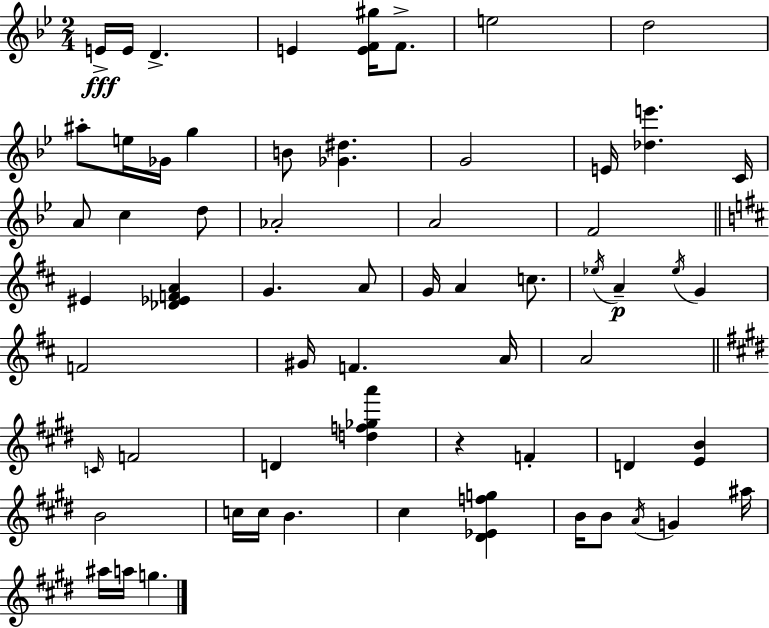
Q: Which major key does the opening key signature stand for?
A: Bb major